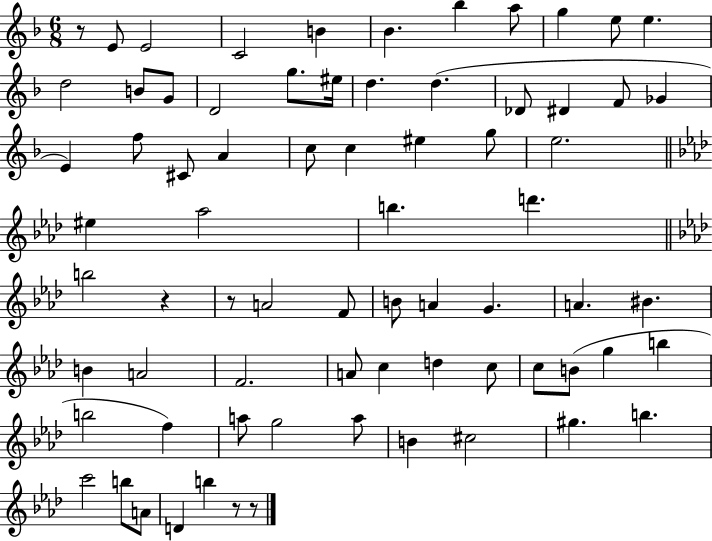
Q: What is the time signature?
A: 6/8